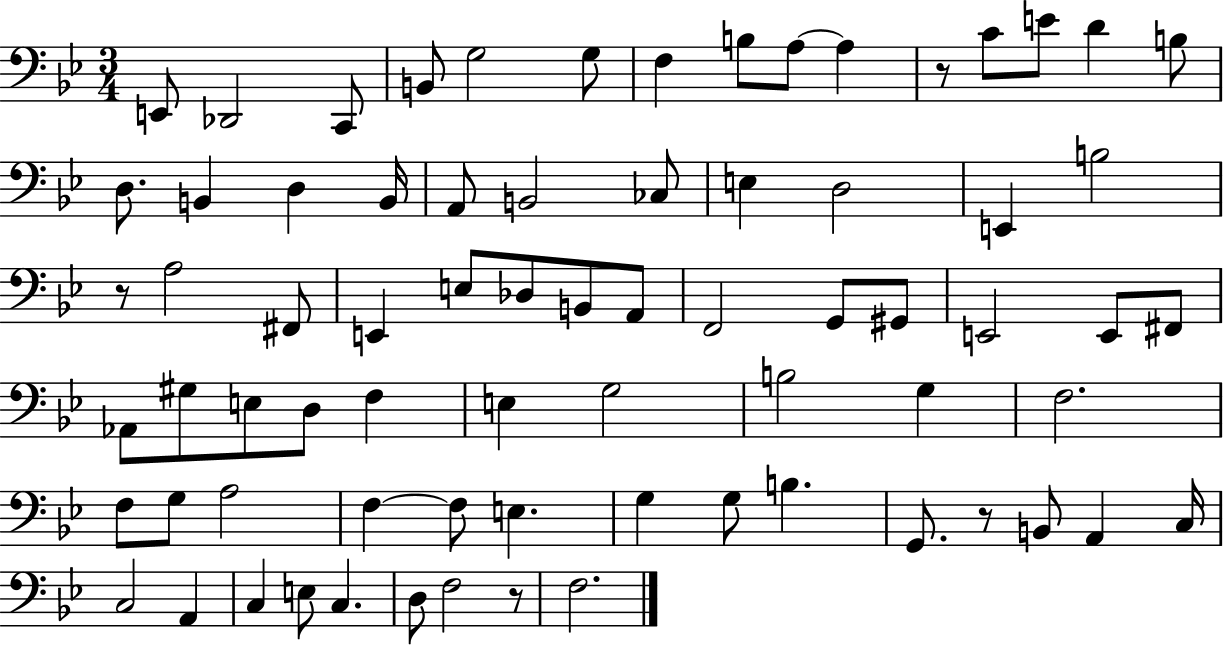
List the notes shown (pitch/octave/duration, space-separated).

E2/e Db2/h C2/e B2/e G3/h G3/e F3/q B3/e A3/e A3/q R/e C4/e E4/e D4/q B3/e D3/e. B2/q D3/q B2/s A2/e B2/h Cb3/e E3/q D3/h E2/q B3/h R/e A3/h F#2/e E2/q E3/e Db3/e B2/e A2/e F2/h G2/e G#2/e E2/h E2/e F#2/e Ab2/e G#3/e E3/e D3/e F3/q E3/q G3/h B3/h G3/q F3/h. F3/e G3/e A3/h F3/q F3/e E3/q. G3/q G3/e B3/q. G2/e. R/e B2/e A2/q C3/s C3/h A2/q C3/q E3/e C3/q. D3/e F3/h R/e F3/h.